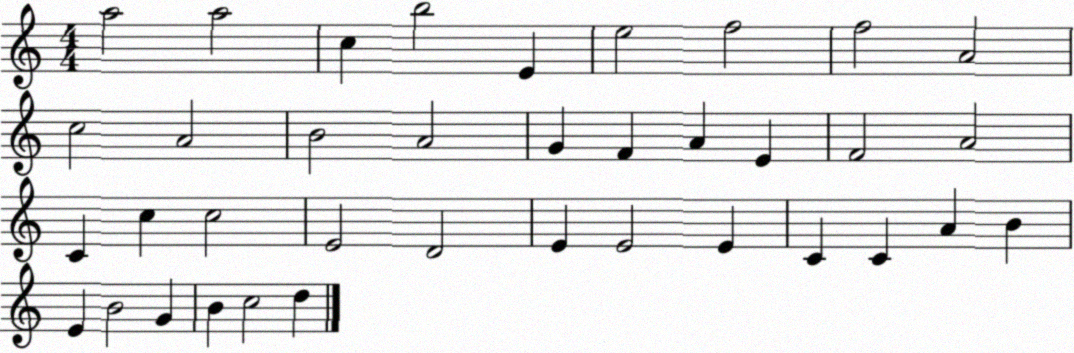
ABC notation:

X:1
T:
M:4/4
L:1/8
K:C
a4 a4 | c2 b4 E2 | e4 f4 | f4 A4 |
c4 A4 | B4 A4 | G2 F2 A2 E2 | F4 A4 |
C2 c2 c4 | E4 D4 | E2 E4 E2 | C2 C2 A2 B2 |
E2 B4 G2 | B2 c4 d2 |]